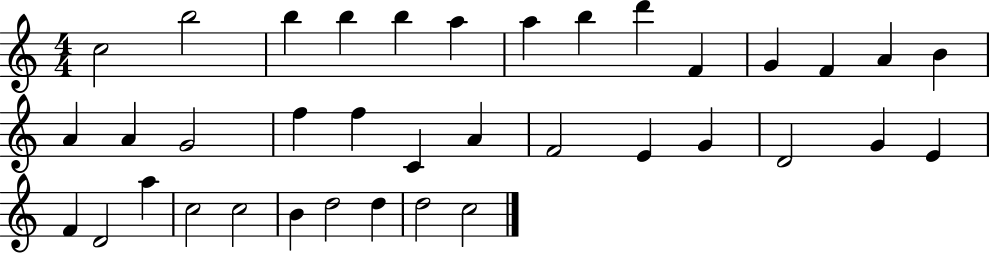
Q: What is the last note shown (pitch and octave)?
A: C5